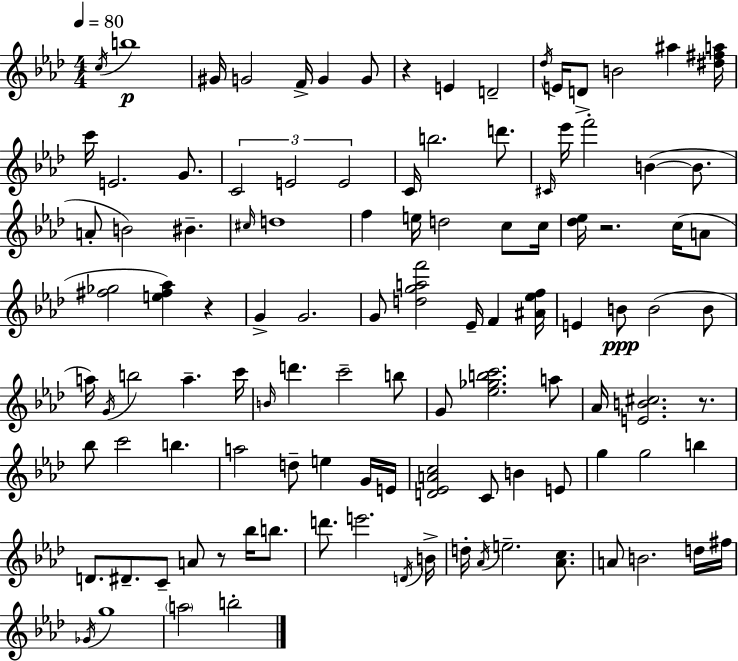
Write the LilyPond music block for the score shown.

{
  \clef treble
  \numericTimeSignature
  \time 4/4
  \key f \minor
  \tempo 4 = 80
  \acciaccatura { c''16 }\p b''1 | gis'16 g'2 f'16-> g'4 g'8 | r4 e'4 d'2-- | \acciaccatura { des''16 } e'16 d'8-> b'2 ais''4 <dis'' fis'' a''>16 | \break c'''16 e'2. g'8. | \tuplet 3/2 { c'2 e'2 e'2 } | c'16 b''2. d'''8. | \grace { cis'16 } ees'''16 f'''2-. b'4~( b'8. | \break a'8-. b'2) bis'4.-- | \grace { cis''16 } d''1 | f''4 e''16 d''2 c''8 c''16 | <des'' ees''>16 r2. c''16( a'8 | \break <fis'' ges''>2 <e'' fis'' aes''>4) r4 | g'4-> g'2. | g'8 <d'' g'' a'' f'''>2 ees'16-- f'4 <ais' ees'' f''>16 | e'4 b'8\ppp b'2( b'8 | \break a''16) \acciaccatura { g'16 } b''2 a''4.-- c'''16 | \grace { b'16 } d'''4. c'''2-- b''8 | g'8 <ees'' ges'' b'' c'''>2. a''8 | aes'16 <e' b' cis''>2. r8. | \break bes''8 c'''2 b''4. | a''2 d''8-- e''4 g'16 e'16 | <d' ees' a' c''>2 c'8 b'4 e'8 | g''4 g''2 b''4 | \break d'8. dis'8.-- c'8-- a'8 r8 bes''16 b''8. | d'''8. e'''2. \acciaccatura { d'16 } b'16-> | d''16-. \acciaccatura { aes'16 } e''2.-- <aes' c''>8. | a'8 b'2. d''16 fis''16 | \break \acciaccatura { ges'16 } g''1 | \parenthesize a''2 b''2-. | \bar "|."
}